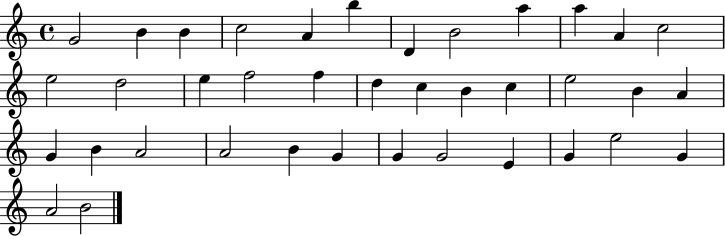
G4/h B4/q B4/q C5/h A4/q B5/q D4/q B4/h A5/q A5/q A4/q C5/h E5/h D5/h E5/q F5/h F5/q D5/q C5/q B4/q C5/q E5/h B4/q A4/q G4/q B4/q A4/h A4/h B4/q G4/q G4/q G4/h E4/q G4/q E5/h G4/q A4/h B4/h